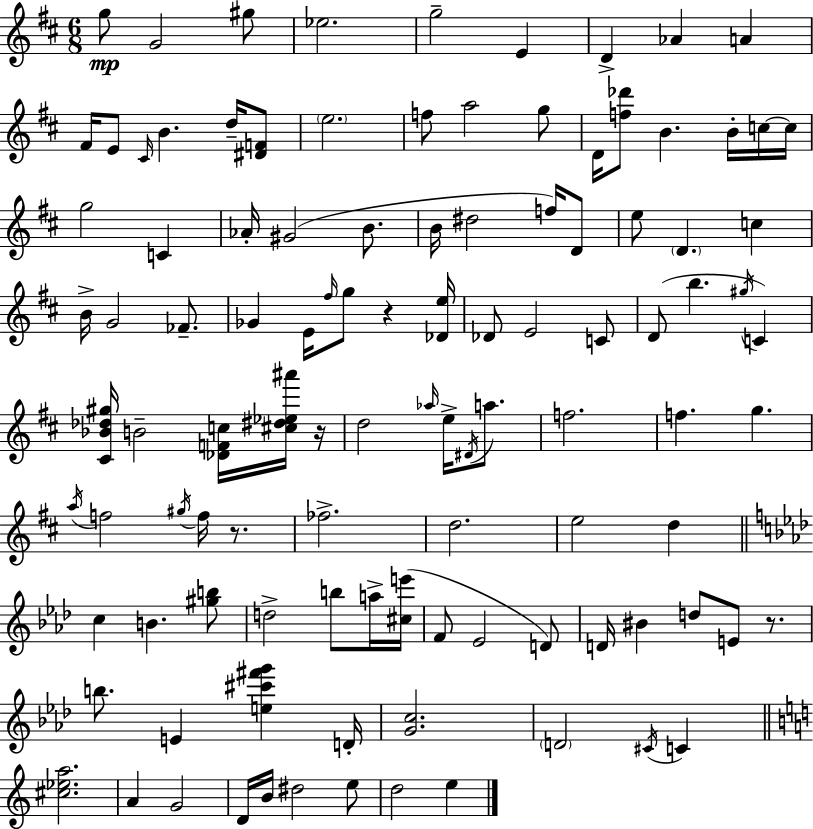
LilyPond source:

{
  \clef treble
  \numericTimeSignature
  \time 6/8
  \key d \major
  g''8\mp g'2 gis''8 | ees''2. | g''2-- e'4 | d'4-> aes'4 a'4 | \break fis'16 e'8 \grace { cis'16 } b'4. d''16-- <dis' f'>8 | \parenthesize e''2. | f''8 a''2 g''8 | d'16 <f'' des'''>8 b'4. b'16-. c''16~ c''16 | \break g''2 c'4 | aes'16-. gis'2( b'8. | b'16 dis''2 f''16) d'8 | e''8 \parenthesize d'4. c''4 | \break b'16-> g'2 fes'8.-- | ges'4 e'16 \grace { fis''16 } g''8 r4 <des' e''>16 | des'8 e'2 c'8 | d'8( b''4. \acciaccatura { gis''16 } c'4) | \break <cis' bes' des'' gis''>16 b'2-- <des' f' c''>16 <cis'' dis'' ees'' ais'''>16 r16 | d''2 \grace { aes''16 } e''16-> \acciaccatura { dis'16 } a''8. | f''2. | f''4. g''4. | \break \acciaccatura { a''16 } f''2 \acciaccatura { gis''16 } f''16 r8. | fes''2.-> | d''2. | e''2 d''4 | \break \bar "||" \break \key aes \major c''4 b'4. <gis'' b''>8 | d''2-> b''8 a''16-> <cis'' e'''>16( | f'8 ees'2 d'8) | d'16 bis'4 d''8 e'8 r8. | \break b''8. e'4 <e'' cis''' fis''' g'''>4 d'16-. | <g' c''>2. | \parenthesize d'2 \acciaccatura { cis'16 } c'4 | \bar "||" \break \key a \minor <cis'' ees'' a''>2. | a'4 g'2 | d'16 b'16 dis''2 e''8 | d''2 e''4 | \break \bar "|."
}